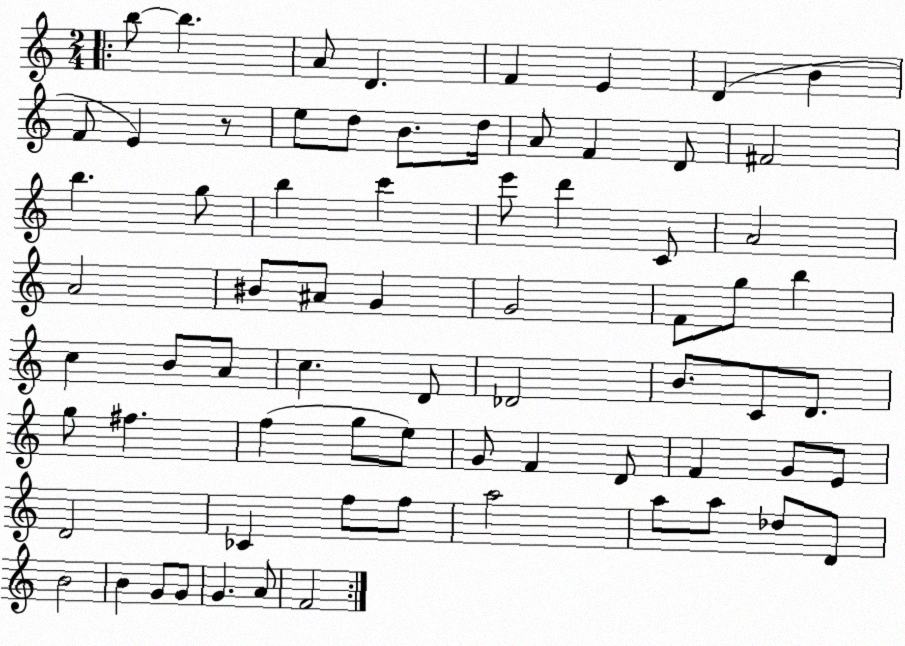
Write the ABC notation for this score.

X:1
T:
M:2/4
L:1/8
K:C
|: b- b3 | A D3 | F2 E2 | (D2 B2 |
F E2) z | e d B3/2 d/2 | A F2 D | ^F4 |
b3 g | b2 c'2 | e' d'2 C | A4 |
A4 | ^B ^A G2 | G4 | F g b2 |
c2 B A | c3 D | _D4 | B3/2 C D3/2 |
g ^f3 | (f2 g e) | G F2 D | F2 G E |
D4 | _C2 f f | a4 | a a _d =D |
B4 | B2 G G | G3 A | F4 :|